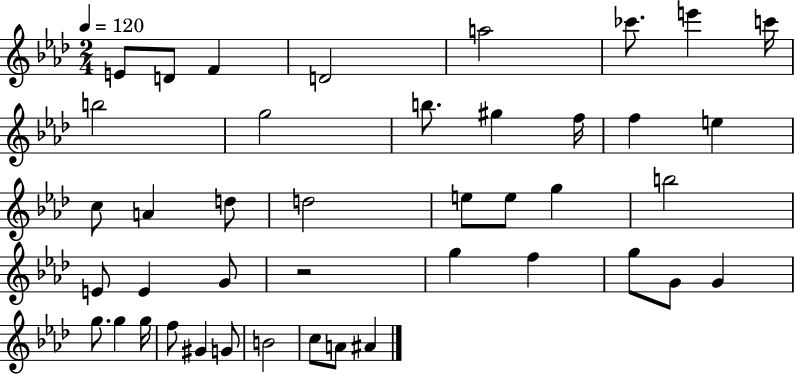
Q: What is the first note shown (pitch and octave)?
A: E4